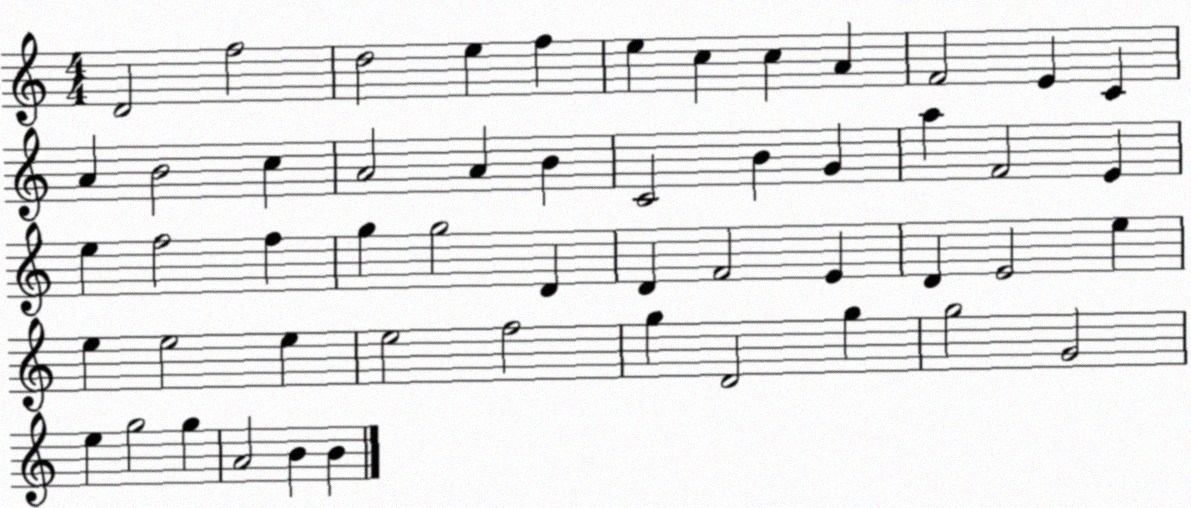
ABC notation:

X:1
T:
M:4/4
L:1/8
K:C
D4 f4 | d4 e2 f2 | e2 c2 c2 A2 | F4 E2 C2 |
A2 B4 c2 | A4 A2 B2 | C4 B2 G2 | a2 F4 E2 |
e2 f4 f2 | g2 g4 D2 | D2 F4 E2 | D2 E4 e2 |
e2 e4 e2 | e4 f4 | g2 D4 g2 | g4 G4 |
e2 g4 g2 | A4 B2 B2 |]